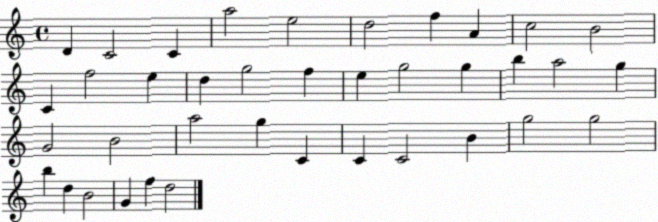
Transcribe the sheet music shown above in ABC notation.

X:1
T:
M:C
L:1/8
K:C
D2 C4 C2 | a4 e4 | d4 f2 A2 | c4 B4 |
C2 f4 e2 | d2 g4 f2 | e2 g4 g2 | b2 a4 g2 |
G4 B4 | a4 g2 C2 | C2 C4 B2 | g4 g4 |
b2 d2 B4 | G2 f2 d4 |]